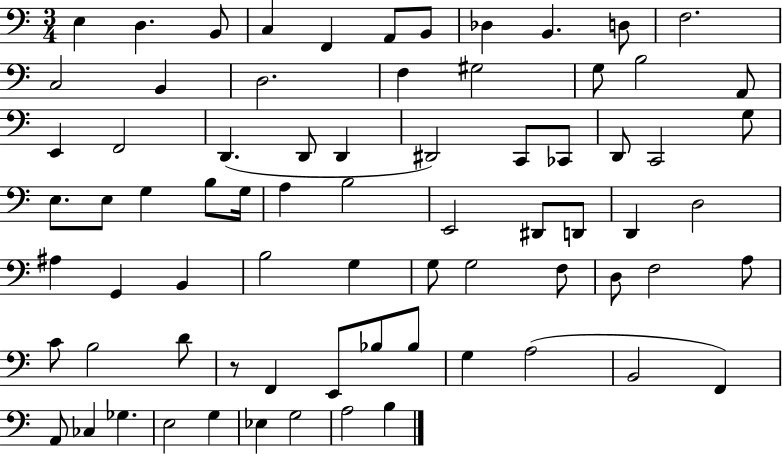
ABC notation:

X:1
T:
M:3/4
L:1/8
K:C clef=bass
E,2 D,3 B,, | C,2 F,,2 A,, B,, | _D,2 B,,3 =D, | F,6 |
C,4 B,,2 | D,6 | F,2 ^G,4 | G, B,4 A,, |
E,,2 F,,4 | (D,,3 D,, D,,2 | ^D,,4) C,, _C,, | D,, C,,4 G, |
E,3/2 E, G,2 B, G,/2 | A,2 B,4 | E,,4 ^D,, =D,, | D,,2 D,4 |
^A,2 G,,2 B,,2 | B,4 G,2 | G, G,4 F, | D, F,4 A, |
C B,4 D | z F,,2 E,, _B, _B, | G,2 (A,4 | B,,4 F,,2) |
A,, _C,2 _G,3 | E,4 G,2 | _E,2 G,4 | A,4 B,2 |]